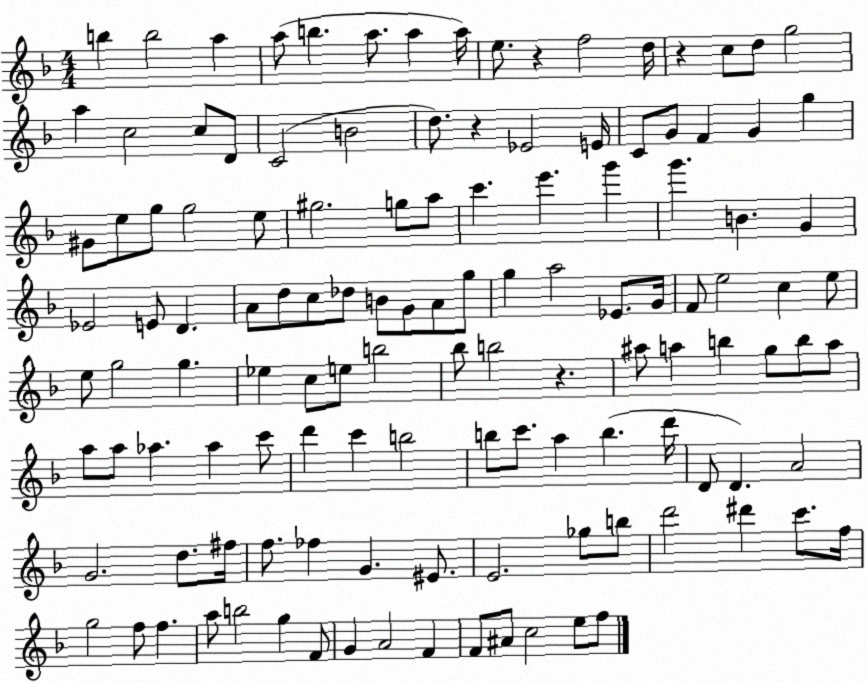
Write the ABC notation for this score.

X:1
T:
M:4/4
L:1/8
K:F
=b2 =b4 a2 | (a =b3 a3/2 a2 a/2) | e3/2 z2 f4 d/2 | z2 c d g4 |
a2 c4 c D | (C4 =B4 | d3/2) z2 _E4 =E/2 | C G F2 G2 g2 |
^G e =g =g4 e | ^g6 =g a | c'3 e'3 g'2 | g'3 =B3 G2 |
_E4 =E D3 | A d c _d =B G A g | g2 a4 _E3/2 G/2 | F e4 c2 e |
e g4 g3 | _e2 c =e =b4 | b =b4 z3 | ^a =a2 =b2 g =b =a |
a a _a3 _a2 c' | d'2 c'2 =b4 | =b c'3/2 a2 (=b3 d'/2 | D D3) A4 |
G6 d3/2 ^f/2 | f3/2 _f2 G3 ^E3/2 | E6 _g =b | d'4 ^d'2 c'3/2 f/2 |
g4 f f3 | a =b4 g2 F | G2 A4 F2 | F ^A c4 e f |]